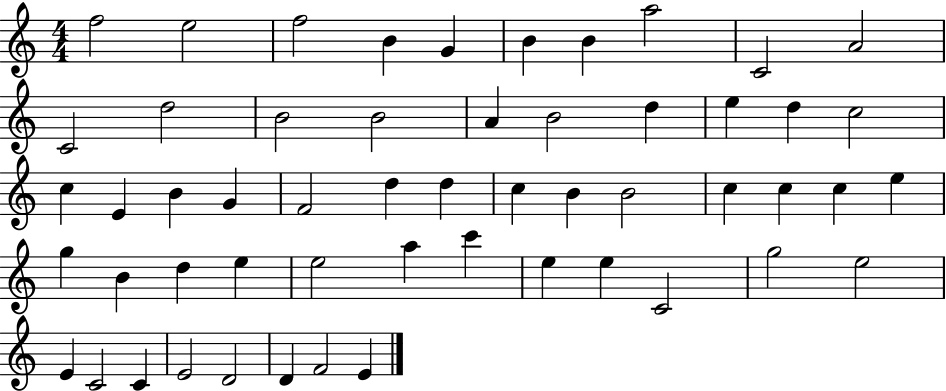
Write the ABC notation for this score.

X:1
T:
M:4/4
L:1/8
K:C
f4 e4 | f4 B2 G2 | B2 B2 a4 | C4 A4 |
C4 d4 | B4 B4 | A2 B4 d2 | e2 d2 c4 |
c2 E2 B2 G2 | F4 d2 d2 | c2 B2 B4 | c2 c2 c2 e2 |
g2 B2 d2 e2 | e4 a2 c'2 | e2 e2 C4 | g4 e4 |
E2 C4 C2 | E4 D4 | D2 F4 E2 |]